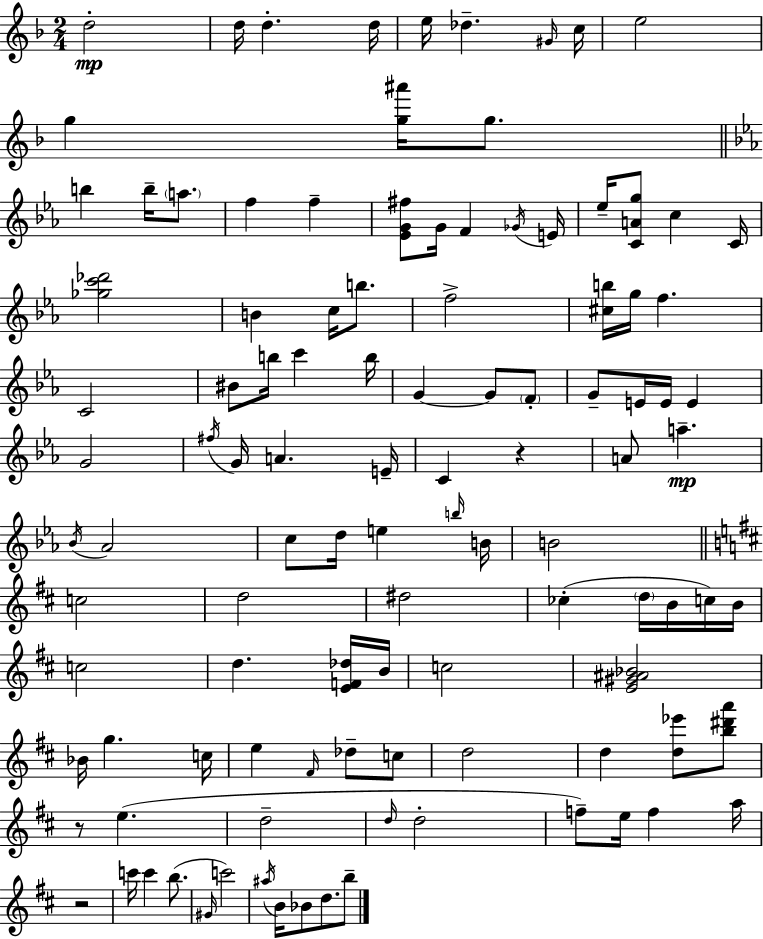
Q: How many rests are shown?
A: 3